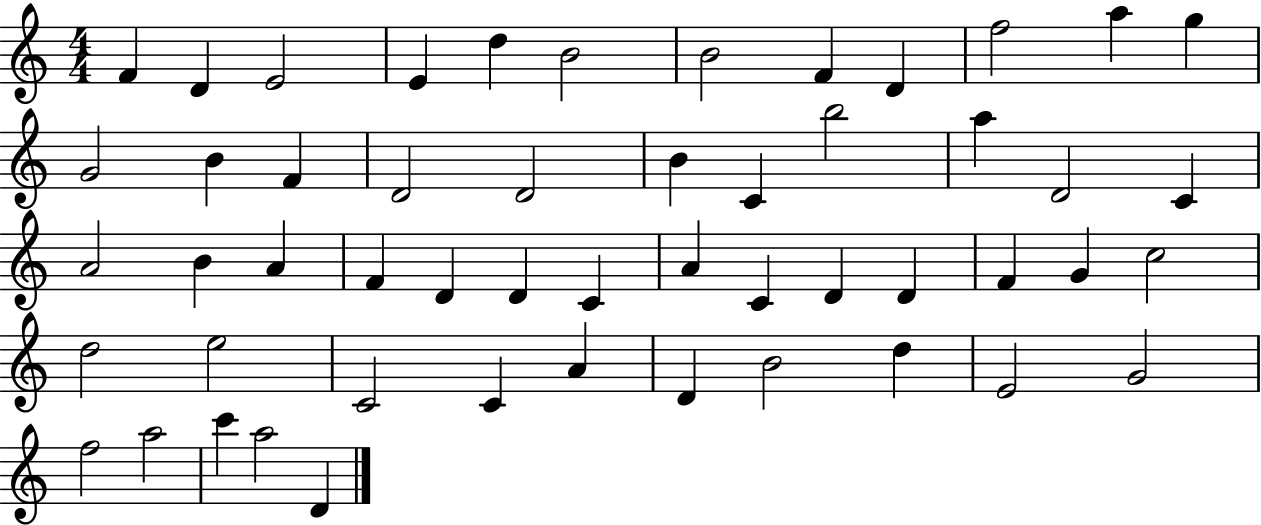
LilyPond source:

{
  \clef treble
  \numericTimeSignature
  \time 4/4
  \key c \major
  f'4 d'4 e'2 | e'4 d''4 b'2 | b'2 f'4 d'4 | f''2 a''4 g''4 | \break g'2 b'4 f'4 | d'2 d'2 | b'4 c'4 b''2 | a''4 d'2 c'4 | \break a'2 b'4 a'4 | f'4 d'4 d'4 c'4 | a'4 c'4 d'4 d'4 | f'4 g'4 c''2 | \break d''2 e''2 | c'2 c'4 a'4 | d'4 b'2 d''4 | e'2 g'2 | \break f''2 a''2 | c'''4 a''2 d'4 | \bar "|."
}